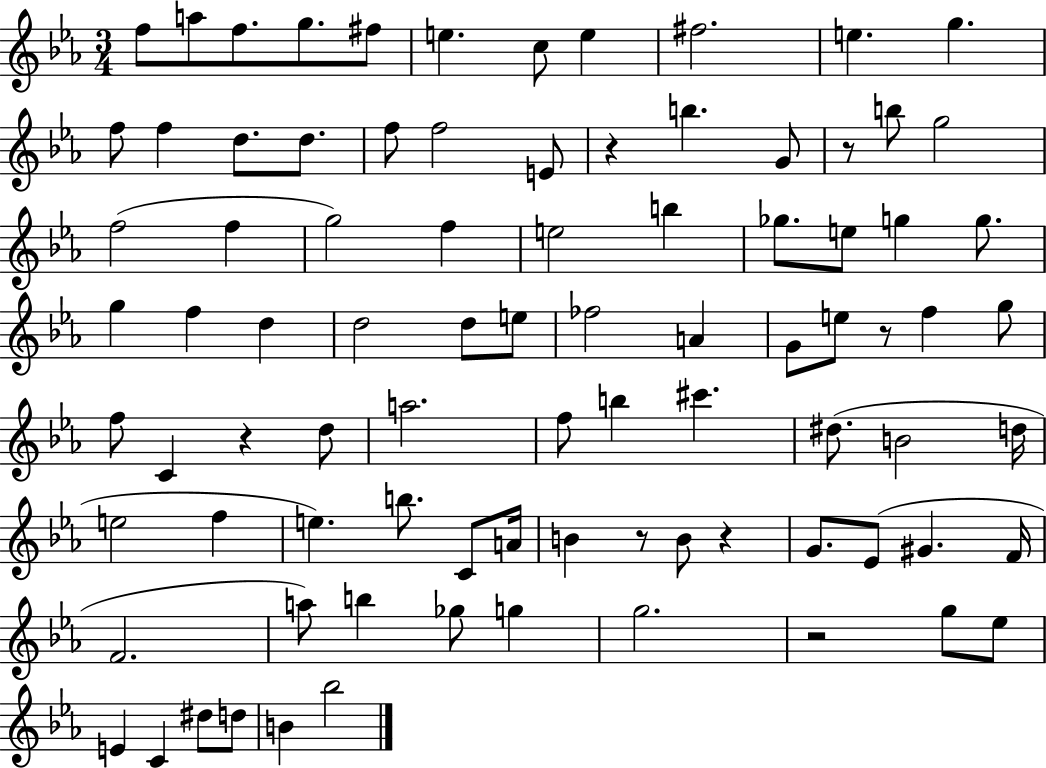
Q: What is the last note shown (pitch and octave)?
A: Bb5